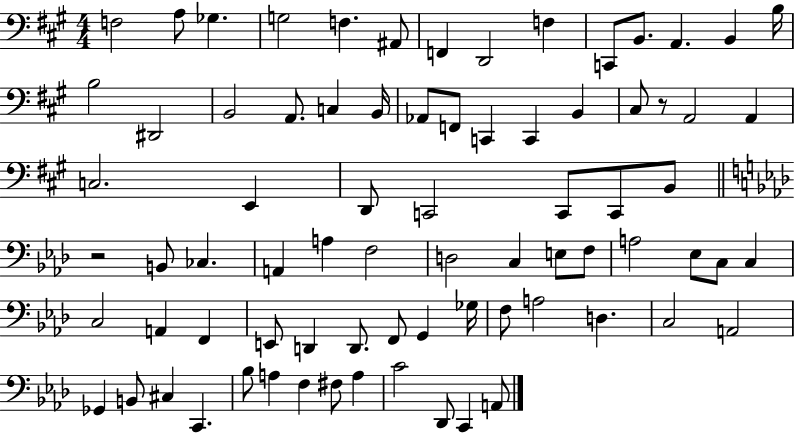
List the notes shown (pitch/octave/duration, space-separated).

F3/h A3/e Gb3/q. G3/h F3/q. A#2/e F2/q D2/h F3/q C2/e B2/e. A2/q. B2/q B3/s B3/h D#2/h B2/h A2/e. C3/q B2/s Ab2/e F2/e C2/q C2/q B2/q C#3/e R/e A2/h A2/q C3/h. E2/q D2/e C2/h C2/e C2/e B2/e R/h B2/e Cb3/q. A2/q A3/q F3/h D3/h C3/q E3/e F3/e A3/h Eb3/e C3/e C3/q C3/h A2/q F2/q E2/e D2/q D2/e. F2/e G2/q Gb3/s F3/e A3/h D3/q. C3/h A2/h Gb2/q B2/e C#3/q C2/q. Bb3/e A3/q F3/q F#3/e A3/q C4/h Db2/e C2/q A2/e